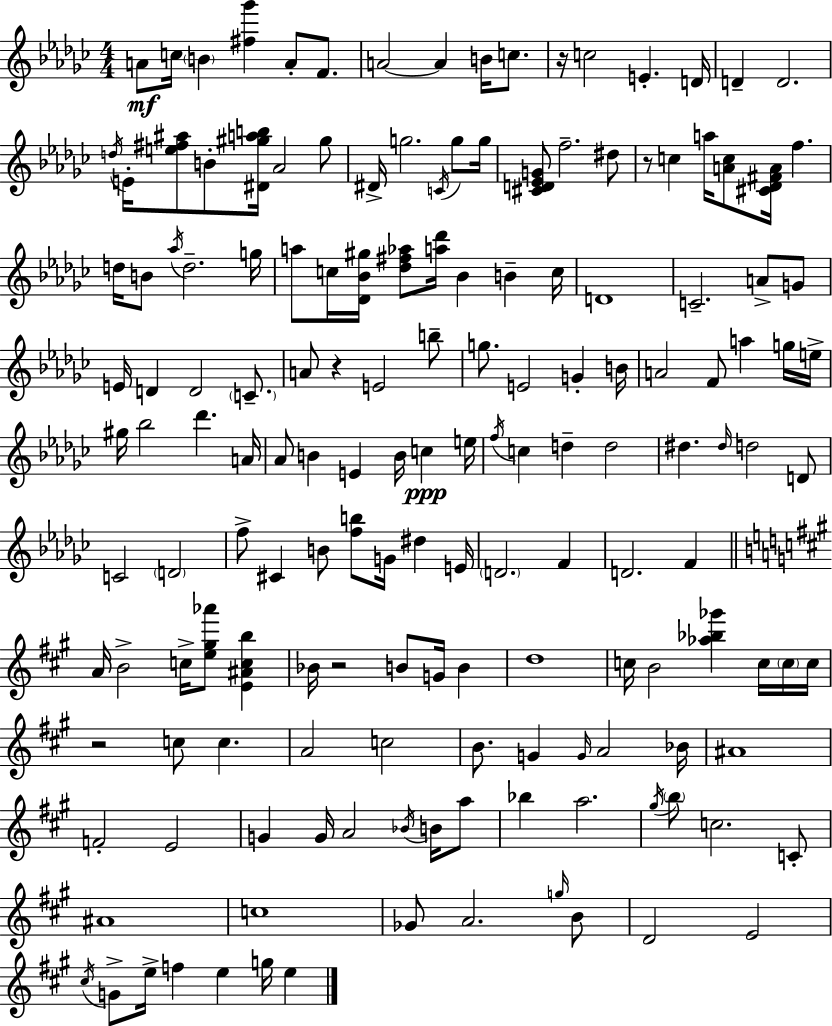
{
  \clef treble
  \numericTimeSignature
  \time 4/4
  \key ees \minor
  a'8\mf c''16 \parenthesize b'4 <fis'' ges'''>4 a'8-. f'8. | a'2~ a'4 b'16 c''8. | r16 c''2 e'4.-. d'16 | d'4-- d'2. | \break \acciaccatura { d''16 } e'16-. <e'' fis'' ais''>8 b'8-. <dis' gis'' a'' b''>16 aes'2 gis''8 | dis'16-> g''2. \acciaccatura { c'16 } g''8 g''16 | <cis' d' ees' g'>8 f''2.-- dis''8 | r8 c''4 a''16 <a' c''>8 <cis' des' fis' a'>16 f''4. | \break d''16 b'8 \acciaccatura { aes''16 } d''2.-- g''16 | a''8 c''16 <des' bes' gis''>16 <des'' fis'' aes''>8 <a'' des'''>16 bes'4 b'4-- c''16 | d'1 | c'2.-- a'8-> g'8 | \break e'16 d'4 d'2 \parenthesize c'8.-- | a'8 r4 e'2 b''8-- | g''8. e'2 g'4-. b'16 | a'2 f'8 a''4 g''16 e''16-> | \break gis''16 bes''2 des'''4. a'16 | aes'8 b'4 e'4 b'16 c''4\ppp e''16 | \acciaccatura { f''16 } c''4 d''4-- d''2 | dis''4. \grace { dis''16 } d''2 d'8 | \break c'2 \parenthesize d'2 | f''8-> cis'4 b'8 <f'' b''>8 g'16 dis''4 e'16 | \parenthesize d'2. f'4 | d'2. f'4 | \break \bar "||" \break \key a \major a'16 b'2-> c''16-> <e'' gis'' aes'''>8 <e' ais' c'' b''>4 | bes'16 r2 b'8 g'16 b'4 | d''1 | c''16 b'2 <aes'' bes'' ges'''>4 c''16 \parenthesize c''16 c''16 | \break r2 c''8 c''4. | a'2 c''2 | b'8. g'4 \grace { g'16 } a'2 bes'16 | ais'1 | \break f'2-. e'2 | g'4 g'16 a'2 \acciaccatura { bes'16 } b'16 a''8 | bes''4 a''2. | \acciaccatura { gis''16 } \parenthesize b''8 c''2. c'8-. | \break ais'1 | c''1 | ges'8 a'2. \grace { g''16 } b'8 | d'2 e'2 | \break \acciaccatura { cis''16 } g'8-> e''16-> f''4 e''4 g''16 e''4 | \bar "|."
}